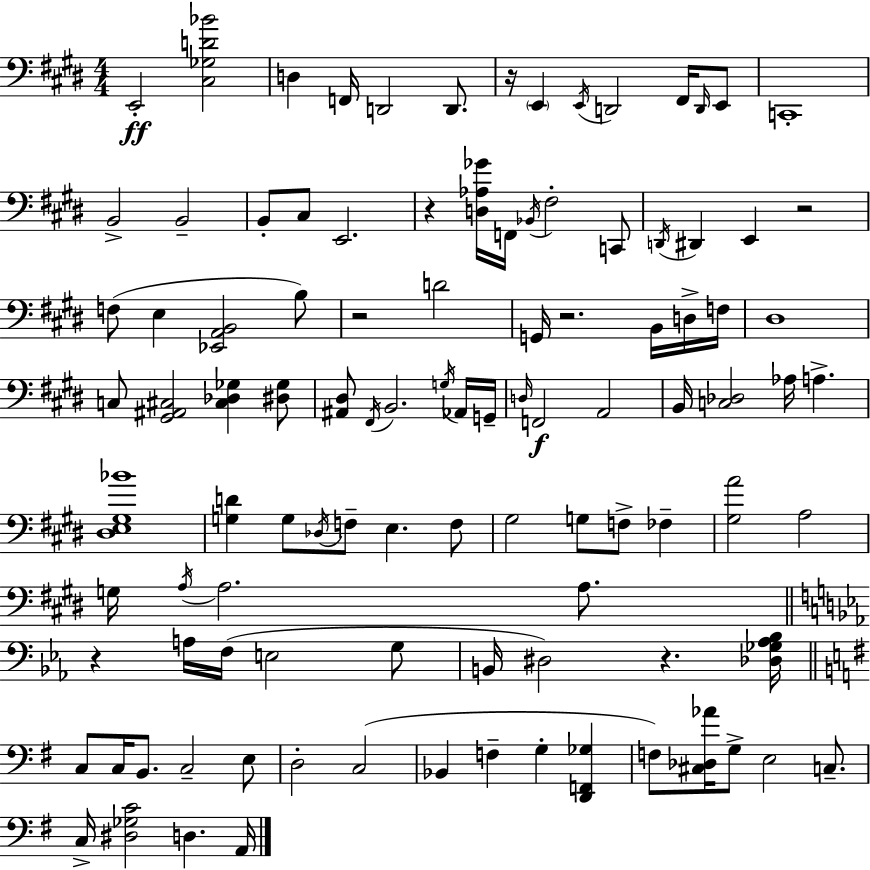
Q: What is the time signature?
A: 4/4